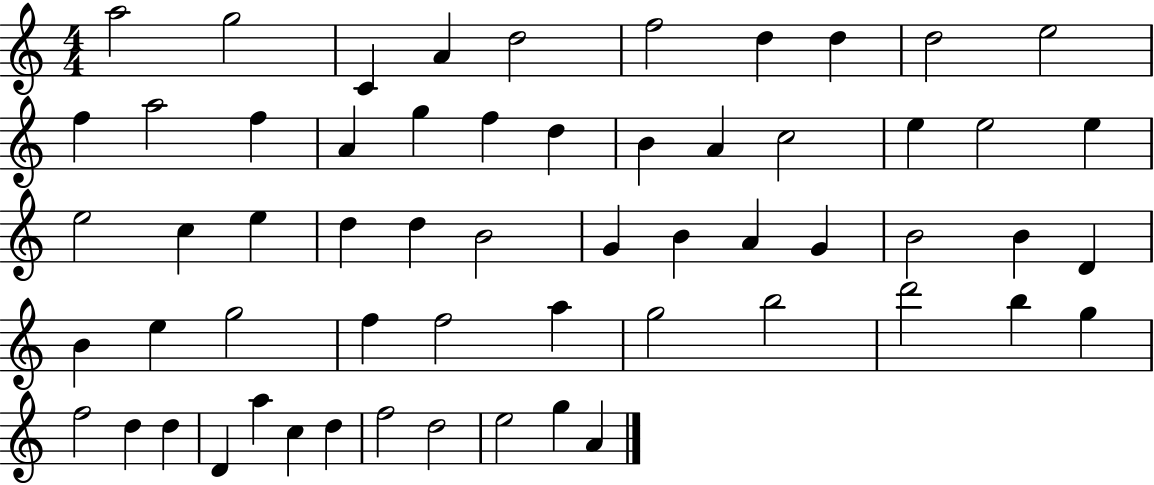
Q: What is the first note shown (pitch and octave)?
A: A5